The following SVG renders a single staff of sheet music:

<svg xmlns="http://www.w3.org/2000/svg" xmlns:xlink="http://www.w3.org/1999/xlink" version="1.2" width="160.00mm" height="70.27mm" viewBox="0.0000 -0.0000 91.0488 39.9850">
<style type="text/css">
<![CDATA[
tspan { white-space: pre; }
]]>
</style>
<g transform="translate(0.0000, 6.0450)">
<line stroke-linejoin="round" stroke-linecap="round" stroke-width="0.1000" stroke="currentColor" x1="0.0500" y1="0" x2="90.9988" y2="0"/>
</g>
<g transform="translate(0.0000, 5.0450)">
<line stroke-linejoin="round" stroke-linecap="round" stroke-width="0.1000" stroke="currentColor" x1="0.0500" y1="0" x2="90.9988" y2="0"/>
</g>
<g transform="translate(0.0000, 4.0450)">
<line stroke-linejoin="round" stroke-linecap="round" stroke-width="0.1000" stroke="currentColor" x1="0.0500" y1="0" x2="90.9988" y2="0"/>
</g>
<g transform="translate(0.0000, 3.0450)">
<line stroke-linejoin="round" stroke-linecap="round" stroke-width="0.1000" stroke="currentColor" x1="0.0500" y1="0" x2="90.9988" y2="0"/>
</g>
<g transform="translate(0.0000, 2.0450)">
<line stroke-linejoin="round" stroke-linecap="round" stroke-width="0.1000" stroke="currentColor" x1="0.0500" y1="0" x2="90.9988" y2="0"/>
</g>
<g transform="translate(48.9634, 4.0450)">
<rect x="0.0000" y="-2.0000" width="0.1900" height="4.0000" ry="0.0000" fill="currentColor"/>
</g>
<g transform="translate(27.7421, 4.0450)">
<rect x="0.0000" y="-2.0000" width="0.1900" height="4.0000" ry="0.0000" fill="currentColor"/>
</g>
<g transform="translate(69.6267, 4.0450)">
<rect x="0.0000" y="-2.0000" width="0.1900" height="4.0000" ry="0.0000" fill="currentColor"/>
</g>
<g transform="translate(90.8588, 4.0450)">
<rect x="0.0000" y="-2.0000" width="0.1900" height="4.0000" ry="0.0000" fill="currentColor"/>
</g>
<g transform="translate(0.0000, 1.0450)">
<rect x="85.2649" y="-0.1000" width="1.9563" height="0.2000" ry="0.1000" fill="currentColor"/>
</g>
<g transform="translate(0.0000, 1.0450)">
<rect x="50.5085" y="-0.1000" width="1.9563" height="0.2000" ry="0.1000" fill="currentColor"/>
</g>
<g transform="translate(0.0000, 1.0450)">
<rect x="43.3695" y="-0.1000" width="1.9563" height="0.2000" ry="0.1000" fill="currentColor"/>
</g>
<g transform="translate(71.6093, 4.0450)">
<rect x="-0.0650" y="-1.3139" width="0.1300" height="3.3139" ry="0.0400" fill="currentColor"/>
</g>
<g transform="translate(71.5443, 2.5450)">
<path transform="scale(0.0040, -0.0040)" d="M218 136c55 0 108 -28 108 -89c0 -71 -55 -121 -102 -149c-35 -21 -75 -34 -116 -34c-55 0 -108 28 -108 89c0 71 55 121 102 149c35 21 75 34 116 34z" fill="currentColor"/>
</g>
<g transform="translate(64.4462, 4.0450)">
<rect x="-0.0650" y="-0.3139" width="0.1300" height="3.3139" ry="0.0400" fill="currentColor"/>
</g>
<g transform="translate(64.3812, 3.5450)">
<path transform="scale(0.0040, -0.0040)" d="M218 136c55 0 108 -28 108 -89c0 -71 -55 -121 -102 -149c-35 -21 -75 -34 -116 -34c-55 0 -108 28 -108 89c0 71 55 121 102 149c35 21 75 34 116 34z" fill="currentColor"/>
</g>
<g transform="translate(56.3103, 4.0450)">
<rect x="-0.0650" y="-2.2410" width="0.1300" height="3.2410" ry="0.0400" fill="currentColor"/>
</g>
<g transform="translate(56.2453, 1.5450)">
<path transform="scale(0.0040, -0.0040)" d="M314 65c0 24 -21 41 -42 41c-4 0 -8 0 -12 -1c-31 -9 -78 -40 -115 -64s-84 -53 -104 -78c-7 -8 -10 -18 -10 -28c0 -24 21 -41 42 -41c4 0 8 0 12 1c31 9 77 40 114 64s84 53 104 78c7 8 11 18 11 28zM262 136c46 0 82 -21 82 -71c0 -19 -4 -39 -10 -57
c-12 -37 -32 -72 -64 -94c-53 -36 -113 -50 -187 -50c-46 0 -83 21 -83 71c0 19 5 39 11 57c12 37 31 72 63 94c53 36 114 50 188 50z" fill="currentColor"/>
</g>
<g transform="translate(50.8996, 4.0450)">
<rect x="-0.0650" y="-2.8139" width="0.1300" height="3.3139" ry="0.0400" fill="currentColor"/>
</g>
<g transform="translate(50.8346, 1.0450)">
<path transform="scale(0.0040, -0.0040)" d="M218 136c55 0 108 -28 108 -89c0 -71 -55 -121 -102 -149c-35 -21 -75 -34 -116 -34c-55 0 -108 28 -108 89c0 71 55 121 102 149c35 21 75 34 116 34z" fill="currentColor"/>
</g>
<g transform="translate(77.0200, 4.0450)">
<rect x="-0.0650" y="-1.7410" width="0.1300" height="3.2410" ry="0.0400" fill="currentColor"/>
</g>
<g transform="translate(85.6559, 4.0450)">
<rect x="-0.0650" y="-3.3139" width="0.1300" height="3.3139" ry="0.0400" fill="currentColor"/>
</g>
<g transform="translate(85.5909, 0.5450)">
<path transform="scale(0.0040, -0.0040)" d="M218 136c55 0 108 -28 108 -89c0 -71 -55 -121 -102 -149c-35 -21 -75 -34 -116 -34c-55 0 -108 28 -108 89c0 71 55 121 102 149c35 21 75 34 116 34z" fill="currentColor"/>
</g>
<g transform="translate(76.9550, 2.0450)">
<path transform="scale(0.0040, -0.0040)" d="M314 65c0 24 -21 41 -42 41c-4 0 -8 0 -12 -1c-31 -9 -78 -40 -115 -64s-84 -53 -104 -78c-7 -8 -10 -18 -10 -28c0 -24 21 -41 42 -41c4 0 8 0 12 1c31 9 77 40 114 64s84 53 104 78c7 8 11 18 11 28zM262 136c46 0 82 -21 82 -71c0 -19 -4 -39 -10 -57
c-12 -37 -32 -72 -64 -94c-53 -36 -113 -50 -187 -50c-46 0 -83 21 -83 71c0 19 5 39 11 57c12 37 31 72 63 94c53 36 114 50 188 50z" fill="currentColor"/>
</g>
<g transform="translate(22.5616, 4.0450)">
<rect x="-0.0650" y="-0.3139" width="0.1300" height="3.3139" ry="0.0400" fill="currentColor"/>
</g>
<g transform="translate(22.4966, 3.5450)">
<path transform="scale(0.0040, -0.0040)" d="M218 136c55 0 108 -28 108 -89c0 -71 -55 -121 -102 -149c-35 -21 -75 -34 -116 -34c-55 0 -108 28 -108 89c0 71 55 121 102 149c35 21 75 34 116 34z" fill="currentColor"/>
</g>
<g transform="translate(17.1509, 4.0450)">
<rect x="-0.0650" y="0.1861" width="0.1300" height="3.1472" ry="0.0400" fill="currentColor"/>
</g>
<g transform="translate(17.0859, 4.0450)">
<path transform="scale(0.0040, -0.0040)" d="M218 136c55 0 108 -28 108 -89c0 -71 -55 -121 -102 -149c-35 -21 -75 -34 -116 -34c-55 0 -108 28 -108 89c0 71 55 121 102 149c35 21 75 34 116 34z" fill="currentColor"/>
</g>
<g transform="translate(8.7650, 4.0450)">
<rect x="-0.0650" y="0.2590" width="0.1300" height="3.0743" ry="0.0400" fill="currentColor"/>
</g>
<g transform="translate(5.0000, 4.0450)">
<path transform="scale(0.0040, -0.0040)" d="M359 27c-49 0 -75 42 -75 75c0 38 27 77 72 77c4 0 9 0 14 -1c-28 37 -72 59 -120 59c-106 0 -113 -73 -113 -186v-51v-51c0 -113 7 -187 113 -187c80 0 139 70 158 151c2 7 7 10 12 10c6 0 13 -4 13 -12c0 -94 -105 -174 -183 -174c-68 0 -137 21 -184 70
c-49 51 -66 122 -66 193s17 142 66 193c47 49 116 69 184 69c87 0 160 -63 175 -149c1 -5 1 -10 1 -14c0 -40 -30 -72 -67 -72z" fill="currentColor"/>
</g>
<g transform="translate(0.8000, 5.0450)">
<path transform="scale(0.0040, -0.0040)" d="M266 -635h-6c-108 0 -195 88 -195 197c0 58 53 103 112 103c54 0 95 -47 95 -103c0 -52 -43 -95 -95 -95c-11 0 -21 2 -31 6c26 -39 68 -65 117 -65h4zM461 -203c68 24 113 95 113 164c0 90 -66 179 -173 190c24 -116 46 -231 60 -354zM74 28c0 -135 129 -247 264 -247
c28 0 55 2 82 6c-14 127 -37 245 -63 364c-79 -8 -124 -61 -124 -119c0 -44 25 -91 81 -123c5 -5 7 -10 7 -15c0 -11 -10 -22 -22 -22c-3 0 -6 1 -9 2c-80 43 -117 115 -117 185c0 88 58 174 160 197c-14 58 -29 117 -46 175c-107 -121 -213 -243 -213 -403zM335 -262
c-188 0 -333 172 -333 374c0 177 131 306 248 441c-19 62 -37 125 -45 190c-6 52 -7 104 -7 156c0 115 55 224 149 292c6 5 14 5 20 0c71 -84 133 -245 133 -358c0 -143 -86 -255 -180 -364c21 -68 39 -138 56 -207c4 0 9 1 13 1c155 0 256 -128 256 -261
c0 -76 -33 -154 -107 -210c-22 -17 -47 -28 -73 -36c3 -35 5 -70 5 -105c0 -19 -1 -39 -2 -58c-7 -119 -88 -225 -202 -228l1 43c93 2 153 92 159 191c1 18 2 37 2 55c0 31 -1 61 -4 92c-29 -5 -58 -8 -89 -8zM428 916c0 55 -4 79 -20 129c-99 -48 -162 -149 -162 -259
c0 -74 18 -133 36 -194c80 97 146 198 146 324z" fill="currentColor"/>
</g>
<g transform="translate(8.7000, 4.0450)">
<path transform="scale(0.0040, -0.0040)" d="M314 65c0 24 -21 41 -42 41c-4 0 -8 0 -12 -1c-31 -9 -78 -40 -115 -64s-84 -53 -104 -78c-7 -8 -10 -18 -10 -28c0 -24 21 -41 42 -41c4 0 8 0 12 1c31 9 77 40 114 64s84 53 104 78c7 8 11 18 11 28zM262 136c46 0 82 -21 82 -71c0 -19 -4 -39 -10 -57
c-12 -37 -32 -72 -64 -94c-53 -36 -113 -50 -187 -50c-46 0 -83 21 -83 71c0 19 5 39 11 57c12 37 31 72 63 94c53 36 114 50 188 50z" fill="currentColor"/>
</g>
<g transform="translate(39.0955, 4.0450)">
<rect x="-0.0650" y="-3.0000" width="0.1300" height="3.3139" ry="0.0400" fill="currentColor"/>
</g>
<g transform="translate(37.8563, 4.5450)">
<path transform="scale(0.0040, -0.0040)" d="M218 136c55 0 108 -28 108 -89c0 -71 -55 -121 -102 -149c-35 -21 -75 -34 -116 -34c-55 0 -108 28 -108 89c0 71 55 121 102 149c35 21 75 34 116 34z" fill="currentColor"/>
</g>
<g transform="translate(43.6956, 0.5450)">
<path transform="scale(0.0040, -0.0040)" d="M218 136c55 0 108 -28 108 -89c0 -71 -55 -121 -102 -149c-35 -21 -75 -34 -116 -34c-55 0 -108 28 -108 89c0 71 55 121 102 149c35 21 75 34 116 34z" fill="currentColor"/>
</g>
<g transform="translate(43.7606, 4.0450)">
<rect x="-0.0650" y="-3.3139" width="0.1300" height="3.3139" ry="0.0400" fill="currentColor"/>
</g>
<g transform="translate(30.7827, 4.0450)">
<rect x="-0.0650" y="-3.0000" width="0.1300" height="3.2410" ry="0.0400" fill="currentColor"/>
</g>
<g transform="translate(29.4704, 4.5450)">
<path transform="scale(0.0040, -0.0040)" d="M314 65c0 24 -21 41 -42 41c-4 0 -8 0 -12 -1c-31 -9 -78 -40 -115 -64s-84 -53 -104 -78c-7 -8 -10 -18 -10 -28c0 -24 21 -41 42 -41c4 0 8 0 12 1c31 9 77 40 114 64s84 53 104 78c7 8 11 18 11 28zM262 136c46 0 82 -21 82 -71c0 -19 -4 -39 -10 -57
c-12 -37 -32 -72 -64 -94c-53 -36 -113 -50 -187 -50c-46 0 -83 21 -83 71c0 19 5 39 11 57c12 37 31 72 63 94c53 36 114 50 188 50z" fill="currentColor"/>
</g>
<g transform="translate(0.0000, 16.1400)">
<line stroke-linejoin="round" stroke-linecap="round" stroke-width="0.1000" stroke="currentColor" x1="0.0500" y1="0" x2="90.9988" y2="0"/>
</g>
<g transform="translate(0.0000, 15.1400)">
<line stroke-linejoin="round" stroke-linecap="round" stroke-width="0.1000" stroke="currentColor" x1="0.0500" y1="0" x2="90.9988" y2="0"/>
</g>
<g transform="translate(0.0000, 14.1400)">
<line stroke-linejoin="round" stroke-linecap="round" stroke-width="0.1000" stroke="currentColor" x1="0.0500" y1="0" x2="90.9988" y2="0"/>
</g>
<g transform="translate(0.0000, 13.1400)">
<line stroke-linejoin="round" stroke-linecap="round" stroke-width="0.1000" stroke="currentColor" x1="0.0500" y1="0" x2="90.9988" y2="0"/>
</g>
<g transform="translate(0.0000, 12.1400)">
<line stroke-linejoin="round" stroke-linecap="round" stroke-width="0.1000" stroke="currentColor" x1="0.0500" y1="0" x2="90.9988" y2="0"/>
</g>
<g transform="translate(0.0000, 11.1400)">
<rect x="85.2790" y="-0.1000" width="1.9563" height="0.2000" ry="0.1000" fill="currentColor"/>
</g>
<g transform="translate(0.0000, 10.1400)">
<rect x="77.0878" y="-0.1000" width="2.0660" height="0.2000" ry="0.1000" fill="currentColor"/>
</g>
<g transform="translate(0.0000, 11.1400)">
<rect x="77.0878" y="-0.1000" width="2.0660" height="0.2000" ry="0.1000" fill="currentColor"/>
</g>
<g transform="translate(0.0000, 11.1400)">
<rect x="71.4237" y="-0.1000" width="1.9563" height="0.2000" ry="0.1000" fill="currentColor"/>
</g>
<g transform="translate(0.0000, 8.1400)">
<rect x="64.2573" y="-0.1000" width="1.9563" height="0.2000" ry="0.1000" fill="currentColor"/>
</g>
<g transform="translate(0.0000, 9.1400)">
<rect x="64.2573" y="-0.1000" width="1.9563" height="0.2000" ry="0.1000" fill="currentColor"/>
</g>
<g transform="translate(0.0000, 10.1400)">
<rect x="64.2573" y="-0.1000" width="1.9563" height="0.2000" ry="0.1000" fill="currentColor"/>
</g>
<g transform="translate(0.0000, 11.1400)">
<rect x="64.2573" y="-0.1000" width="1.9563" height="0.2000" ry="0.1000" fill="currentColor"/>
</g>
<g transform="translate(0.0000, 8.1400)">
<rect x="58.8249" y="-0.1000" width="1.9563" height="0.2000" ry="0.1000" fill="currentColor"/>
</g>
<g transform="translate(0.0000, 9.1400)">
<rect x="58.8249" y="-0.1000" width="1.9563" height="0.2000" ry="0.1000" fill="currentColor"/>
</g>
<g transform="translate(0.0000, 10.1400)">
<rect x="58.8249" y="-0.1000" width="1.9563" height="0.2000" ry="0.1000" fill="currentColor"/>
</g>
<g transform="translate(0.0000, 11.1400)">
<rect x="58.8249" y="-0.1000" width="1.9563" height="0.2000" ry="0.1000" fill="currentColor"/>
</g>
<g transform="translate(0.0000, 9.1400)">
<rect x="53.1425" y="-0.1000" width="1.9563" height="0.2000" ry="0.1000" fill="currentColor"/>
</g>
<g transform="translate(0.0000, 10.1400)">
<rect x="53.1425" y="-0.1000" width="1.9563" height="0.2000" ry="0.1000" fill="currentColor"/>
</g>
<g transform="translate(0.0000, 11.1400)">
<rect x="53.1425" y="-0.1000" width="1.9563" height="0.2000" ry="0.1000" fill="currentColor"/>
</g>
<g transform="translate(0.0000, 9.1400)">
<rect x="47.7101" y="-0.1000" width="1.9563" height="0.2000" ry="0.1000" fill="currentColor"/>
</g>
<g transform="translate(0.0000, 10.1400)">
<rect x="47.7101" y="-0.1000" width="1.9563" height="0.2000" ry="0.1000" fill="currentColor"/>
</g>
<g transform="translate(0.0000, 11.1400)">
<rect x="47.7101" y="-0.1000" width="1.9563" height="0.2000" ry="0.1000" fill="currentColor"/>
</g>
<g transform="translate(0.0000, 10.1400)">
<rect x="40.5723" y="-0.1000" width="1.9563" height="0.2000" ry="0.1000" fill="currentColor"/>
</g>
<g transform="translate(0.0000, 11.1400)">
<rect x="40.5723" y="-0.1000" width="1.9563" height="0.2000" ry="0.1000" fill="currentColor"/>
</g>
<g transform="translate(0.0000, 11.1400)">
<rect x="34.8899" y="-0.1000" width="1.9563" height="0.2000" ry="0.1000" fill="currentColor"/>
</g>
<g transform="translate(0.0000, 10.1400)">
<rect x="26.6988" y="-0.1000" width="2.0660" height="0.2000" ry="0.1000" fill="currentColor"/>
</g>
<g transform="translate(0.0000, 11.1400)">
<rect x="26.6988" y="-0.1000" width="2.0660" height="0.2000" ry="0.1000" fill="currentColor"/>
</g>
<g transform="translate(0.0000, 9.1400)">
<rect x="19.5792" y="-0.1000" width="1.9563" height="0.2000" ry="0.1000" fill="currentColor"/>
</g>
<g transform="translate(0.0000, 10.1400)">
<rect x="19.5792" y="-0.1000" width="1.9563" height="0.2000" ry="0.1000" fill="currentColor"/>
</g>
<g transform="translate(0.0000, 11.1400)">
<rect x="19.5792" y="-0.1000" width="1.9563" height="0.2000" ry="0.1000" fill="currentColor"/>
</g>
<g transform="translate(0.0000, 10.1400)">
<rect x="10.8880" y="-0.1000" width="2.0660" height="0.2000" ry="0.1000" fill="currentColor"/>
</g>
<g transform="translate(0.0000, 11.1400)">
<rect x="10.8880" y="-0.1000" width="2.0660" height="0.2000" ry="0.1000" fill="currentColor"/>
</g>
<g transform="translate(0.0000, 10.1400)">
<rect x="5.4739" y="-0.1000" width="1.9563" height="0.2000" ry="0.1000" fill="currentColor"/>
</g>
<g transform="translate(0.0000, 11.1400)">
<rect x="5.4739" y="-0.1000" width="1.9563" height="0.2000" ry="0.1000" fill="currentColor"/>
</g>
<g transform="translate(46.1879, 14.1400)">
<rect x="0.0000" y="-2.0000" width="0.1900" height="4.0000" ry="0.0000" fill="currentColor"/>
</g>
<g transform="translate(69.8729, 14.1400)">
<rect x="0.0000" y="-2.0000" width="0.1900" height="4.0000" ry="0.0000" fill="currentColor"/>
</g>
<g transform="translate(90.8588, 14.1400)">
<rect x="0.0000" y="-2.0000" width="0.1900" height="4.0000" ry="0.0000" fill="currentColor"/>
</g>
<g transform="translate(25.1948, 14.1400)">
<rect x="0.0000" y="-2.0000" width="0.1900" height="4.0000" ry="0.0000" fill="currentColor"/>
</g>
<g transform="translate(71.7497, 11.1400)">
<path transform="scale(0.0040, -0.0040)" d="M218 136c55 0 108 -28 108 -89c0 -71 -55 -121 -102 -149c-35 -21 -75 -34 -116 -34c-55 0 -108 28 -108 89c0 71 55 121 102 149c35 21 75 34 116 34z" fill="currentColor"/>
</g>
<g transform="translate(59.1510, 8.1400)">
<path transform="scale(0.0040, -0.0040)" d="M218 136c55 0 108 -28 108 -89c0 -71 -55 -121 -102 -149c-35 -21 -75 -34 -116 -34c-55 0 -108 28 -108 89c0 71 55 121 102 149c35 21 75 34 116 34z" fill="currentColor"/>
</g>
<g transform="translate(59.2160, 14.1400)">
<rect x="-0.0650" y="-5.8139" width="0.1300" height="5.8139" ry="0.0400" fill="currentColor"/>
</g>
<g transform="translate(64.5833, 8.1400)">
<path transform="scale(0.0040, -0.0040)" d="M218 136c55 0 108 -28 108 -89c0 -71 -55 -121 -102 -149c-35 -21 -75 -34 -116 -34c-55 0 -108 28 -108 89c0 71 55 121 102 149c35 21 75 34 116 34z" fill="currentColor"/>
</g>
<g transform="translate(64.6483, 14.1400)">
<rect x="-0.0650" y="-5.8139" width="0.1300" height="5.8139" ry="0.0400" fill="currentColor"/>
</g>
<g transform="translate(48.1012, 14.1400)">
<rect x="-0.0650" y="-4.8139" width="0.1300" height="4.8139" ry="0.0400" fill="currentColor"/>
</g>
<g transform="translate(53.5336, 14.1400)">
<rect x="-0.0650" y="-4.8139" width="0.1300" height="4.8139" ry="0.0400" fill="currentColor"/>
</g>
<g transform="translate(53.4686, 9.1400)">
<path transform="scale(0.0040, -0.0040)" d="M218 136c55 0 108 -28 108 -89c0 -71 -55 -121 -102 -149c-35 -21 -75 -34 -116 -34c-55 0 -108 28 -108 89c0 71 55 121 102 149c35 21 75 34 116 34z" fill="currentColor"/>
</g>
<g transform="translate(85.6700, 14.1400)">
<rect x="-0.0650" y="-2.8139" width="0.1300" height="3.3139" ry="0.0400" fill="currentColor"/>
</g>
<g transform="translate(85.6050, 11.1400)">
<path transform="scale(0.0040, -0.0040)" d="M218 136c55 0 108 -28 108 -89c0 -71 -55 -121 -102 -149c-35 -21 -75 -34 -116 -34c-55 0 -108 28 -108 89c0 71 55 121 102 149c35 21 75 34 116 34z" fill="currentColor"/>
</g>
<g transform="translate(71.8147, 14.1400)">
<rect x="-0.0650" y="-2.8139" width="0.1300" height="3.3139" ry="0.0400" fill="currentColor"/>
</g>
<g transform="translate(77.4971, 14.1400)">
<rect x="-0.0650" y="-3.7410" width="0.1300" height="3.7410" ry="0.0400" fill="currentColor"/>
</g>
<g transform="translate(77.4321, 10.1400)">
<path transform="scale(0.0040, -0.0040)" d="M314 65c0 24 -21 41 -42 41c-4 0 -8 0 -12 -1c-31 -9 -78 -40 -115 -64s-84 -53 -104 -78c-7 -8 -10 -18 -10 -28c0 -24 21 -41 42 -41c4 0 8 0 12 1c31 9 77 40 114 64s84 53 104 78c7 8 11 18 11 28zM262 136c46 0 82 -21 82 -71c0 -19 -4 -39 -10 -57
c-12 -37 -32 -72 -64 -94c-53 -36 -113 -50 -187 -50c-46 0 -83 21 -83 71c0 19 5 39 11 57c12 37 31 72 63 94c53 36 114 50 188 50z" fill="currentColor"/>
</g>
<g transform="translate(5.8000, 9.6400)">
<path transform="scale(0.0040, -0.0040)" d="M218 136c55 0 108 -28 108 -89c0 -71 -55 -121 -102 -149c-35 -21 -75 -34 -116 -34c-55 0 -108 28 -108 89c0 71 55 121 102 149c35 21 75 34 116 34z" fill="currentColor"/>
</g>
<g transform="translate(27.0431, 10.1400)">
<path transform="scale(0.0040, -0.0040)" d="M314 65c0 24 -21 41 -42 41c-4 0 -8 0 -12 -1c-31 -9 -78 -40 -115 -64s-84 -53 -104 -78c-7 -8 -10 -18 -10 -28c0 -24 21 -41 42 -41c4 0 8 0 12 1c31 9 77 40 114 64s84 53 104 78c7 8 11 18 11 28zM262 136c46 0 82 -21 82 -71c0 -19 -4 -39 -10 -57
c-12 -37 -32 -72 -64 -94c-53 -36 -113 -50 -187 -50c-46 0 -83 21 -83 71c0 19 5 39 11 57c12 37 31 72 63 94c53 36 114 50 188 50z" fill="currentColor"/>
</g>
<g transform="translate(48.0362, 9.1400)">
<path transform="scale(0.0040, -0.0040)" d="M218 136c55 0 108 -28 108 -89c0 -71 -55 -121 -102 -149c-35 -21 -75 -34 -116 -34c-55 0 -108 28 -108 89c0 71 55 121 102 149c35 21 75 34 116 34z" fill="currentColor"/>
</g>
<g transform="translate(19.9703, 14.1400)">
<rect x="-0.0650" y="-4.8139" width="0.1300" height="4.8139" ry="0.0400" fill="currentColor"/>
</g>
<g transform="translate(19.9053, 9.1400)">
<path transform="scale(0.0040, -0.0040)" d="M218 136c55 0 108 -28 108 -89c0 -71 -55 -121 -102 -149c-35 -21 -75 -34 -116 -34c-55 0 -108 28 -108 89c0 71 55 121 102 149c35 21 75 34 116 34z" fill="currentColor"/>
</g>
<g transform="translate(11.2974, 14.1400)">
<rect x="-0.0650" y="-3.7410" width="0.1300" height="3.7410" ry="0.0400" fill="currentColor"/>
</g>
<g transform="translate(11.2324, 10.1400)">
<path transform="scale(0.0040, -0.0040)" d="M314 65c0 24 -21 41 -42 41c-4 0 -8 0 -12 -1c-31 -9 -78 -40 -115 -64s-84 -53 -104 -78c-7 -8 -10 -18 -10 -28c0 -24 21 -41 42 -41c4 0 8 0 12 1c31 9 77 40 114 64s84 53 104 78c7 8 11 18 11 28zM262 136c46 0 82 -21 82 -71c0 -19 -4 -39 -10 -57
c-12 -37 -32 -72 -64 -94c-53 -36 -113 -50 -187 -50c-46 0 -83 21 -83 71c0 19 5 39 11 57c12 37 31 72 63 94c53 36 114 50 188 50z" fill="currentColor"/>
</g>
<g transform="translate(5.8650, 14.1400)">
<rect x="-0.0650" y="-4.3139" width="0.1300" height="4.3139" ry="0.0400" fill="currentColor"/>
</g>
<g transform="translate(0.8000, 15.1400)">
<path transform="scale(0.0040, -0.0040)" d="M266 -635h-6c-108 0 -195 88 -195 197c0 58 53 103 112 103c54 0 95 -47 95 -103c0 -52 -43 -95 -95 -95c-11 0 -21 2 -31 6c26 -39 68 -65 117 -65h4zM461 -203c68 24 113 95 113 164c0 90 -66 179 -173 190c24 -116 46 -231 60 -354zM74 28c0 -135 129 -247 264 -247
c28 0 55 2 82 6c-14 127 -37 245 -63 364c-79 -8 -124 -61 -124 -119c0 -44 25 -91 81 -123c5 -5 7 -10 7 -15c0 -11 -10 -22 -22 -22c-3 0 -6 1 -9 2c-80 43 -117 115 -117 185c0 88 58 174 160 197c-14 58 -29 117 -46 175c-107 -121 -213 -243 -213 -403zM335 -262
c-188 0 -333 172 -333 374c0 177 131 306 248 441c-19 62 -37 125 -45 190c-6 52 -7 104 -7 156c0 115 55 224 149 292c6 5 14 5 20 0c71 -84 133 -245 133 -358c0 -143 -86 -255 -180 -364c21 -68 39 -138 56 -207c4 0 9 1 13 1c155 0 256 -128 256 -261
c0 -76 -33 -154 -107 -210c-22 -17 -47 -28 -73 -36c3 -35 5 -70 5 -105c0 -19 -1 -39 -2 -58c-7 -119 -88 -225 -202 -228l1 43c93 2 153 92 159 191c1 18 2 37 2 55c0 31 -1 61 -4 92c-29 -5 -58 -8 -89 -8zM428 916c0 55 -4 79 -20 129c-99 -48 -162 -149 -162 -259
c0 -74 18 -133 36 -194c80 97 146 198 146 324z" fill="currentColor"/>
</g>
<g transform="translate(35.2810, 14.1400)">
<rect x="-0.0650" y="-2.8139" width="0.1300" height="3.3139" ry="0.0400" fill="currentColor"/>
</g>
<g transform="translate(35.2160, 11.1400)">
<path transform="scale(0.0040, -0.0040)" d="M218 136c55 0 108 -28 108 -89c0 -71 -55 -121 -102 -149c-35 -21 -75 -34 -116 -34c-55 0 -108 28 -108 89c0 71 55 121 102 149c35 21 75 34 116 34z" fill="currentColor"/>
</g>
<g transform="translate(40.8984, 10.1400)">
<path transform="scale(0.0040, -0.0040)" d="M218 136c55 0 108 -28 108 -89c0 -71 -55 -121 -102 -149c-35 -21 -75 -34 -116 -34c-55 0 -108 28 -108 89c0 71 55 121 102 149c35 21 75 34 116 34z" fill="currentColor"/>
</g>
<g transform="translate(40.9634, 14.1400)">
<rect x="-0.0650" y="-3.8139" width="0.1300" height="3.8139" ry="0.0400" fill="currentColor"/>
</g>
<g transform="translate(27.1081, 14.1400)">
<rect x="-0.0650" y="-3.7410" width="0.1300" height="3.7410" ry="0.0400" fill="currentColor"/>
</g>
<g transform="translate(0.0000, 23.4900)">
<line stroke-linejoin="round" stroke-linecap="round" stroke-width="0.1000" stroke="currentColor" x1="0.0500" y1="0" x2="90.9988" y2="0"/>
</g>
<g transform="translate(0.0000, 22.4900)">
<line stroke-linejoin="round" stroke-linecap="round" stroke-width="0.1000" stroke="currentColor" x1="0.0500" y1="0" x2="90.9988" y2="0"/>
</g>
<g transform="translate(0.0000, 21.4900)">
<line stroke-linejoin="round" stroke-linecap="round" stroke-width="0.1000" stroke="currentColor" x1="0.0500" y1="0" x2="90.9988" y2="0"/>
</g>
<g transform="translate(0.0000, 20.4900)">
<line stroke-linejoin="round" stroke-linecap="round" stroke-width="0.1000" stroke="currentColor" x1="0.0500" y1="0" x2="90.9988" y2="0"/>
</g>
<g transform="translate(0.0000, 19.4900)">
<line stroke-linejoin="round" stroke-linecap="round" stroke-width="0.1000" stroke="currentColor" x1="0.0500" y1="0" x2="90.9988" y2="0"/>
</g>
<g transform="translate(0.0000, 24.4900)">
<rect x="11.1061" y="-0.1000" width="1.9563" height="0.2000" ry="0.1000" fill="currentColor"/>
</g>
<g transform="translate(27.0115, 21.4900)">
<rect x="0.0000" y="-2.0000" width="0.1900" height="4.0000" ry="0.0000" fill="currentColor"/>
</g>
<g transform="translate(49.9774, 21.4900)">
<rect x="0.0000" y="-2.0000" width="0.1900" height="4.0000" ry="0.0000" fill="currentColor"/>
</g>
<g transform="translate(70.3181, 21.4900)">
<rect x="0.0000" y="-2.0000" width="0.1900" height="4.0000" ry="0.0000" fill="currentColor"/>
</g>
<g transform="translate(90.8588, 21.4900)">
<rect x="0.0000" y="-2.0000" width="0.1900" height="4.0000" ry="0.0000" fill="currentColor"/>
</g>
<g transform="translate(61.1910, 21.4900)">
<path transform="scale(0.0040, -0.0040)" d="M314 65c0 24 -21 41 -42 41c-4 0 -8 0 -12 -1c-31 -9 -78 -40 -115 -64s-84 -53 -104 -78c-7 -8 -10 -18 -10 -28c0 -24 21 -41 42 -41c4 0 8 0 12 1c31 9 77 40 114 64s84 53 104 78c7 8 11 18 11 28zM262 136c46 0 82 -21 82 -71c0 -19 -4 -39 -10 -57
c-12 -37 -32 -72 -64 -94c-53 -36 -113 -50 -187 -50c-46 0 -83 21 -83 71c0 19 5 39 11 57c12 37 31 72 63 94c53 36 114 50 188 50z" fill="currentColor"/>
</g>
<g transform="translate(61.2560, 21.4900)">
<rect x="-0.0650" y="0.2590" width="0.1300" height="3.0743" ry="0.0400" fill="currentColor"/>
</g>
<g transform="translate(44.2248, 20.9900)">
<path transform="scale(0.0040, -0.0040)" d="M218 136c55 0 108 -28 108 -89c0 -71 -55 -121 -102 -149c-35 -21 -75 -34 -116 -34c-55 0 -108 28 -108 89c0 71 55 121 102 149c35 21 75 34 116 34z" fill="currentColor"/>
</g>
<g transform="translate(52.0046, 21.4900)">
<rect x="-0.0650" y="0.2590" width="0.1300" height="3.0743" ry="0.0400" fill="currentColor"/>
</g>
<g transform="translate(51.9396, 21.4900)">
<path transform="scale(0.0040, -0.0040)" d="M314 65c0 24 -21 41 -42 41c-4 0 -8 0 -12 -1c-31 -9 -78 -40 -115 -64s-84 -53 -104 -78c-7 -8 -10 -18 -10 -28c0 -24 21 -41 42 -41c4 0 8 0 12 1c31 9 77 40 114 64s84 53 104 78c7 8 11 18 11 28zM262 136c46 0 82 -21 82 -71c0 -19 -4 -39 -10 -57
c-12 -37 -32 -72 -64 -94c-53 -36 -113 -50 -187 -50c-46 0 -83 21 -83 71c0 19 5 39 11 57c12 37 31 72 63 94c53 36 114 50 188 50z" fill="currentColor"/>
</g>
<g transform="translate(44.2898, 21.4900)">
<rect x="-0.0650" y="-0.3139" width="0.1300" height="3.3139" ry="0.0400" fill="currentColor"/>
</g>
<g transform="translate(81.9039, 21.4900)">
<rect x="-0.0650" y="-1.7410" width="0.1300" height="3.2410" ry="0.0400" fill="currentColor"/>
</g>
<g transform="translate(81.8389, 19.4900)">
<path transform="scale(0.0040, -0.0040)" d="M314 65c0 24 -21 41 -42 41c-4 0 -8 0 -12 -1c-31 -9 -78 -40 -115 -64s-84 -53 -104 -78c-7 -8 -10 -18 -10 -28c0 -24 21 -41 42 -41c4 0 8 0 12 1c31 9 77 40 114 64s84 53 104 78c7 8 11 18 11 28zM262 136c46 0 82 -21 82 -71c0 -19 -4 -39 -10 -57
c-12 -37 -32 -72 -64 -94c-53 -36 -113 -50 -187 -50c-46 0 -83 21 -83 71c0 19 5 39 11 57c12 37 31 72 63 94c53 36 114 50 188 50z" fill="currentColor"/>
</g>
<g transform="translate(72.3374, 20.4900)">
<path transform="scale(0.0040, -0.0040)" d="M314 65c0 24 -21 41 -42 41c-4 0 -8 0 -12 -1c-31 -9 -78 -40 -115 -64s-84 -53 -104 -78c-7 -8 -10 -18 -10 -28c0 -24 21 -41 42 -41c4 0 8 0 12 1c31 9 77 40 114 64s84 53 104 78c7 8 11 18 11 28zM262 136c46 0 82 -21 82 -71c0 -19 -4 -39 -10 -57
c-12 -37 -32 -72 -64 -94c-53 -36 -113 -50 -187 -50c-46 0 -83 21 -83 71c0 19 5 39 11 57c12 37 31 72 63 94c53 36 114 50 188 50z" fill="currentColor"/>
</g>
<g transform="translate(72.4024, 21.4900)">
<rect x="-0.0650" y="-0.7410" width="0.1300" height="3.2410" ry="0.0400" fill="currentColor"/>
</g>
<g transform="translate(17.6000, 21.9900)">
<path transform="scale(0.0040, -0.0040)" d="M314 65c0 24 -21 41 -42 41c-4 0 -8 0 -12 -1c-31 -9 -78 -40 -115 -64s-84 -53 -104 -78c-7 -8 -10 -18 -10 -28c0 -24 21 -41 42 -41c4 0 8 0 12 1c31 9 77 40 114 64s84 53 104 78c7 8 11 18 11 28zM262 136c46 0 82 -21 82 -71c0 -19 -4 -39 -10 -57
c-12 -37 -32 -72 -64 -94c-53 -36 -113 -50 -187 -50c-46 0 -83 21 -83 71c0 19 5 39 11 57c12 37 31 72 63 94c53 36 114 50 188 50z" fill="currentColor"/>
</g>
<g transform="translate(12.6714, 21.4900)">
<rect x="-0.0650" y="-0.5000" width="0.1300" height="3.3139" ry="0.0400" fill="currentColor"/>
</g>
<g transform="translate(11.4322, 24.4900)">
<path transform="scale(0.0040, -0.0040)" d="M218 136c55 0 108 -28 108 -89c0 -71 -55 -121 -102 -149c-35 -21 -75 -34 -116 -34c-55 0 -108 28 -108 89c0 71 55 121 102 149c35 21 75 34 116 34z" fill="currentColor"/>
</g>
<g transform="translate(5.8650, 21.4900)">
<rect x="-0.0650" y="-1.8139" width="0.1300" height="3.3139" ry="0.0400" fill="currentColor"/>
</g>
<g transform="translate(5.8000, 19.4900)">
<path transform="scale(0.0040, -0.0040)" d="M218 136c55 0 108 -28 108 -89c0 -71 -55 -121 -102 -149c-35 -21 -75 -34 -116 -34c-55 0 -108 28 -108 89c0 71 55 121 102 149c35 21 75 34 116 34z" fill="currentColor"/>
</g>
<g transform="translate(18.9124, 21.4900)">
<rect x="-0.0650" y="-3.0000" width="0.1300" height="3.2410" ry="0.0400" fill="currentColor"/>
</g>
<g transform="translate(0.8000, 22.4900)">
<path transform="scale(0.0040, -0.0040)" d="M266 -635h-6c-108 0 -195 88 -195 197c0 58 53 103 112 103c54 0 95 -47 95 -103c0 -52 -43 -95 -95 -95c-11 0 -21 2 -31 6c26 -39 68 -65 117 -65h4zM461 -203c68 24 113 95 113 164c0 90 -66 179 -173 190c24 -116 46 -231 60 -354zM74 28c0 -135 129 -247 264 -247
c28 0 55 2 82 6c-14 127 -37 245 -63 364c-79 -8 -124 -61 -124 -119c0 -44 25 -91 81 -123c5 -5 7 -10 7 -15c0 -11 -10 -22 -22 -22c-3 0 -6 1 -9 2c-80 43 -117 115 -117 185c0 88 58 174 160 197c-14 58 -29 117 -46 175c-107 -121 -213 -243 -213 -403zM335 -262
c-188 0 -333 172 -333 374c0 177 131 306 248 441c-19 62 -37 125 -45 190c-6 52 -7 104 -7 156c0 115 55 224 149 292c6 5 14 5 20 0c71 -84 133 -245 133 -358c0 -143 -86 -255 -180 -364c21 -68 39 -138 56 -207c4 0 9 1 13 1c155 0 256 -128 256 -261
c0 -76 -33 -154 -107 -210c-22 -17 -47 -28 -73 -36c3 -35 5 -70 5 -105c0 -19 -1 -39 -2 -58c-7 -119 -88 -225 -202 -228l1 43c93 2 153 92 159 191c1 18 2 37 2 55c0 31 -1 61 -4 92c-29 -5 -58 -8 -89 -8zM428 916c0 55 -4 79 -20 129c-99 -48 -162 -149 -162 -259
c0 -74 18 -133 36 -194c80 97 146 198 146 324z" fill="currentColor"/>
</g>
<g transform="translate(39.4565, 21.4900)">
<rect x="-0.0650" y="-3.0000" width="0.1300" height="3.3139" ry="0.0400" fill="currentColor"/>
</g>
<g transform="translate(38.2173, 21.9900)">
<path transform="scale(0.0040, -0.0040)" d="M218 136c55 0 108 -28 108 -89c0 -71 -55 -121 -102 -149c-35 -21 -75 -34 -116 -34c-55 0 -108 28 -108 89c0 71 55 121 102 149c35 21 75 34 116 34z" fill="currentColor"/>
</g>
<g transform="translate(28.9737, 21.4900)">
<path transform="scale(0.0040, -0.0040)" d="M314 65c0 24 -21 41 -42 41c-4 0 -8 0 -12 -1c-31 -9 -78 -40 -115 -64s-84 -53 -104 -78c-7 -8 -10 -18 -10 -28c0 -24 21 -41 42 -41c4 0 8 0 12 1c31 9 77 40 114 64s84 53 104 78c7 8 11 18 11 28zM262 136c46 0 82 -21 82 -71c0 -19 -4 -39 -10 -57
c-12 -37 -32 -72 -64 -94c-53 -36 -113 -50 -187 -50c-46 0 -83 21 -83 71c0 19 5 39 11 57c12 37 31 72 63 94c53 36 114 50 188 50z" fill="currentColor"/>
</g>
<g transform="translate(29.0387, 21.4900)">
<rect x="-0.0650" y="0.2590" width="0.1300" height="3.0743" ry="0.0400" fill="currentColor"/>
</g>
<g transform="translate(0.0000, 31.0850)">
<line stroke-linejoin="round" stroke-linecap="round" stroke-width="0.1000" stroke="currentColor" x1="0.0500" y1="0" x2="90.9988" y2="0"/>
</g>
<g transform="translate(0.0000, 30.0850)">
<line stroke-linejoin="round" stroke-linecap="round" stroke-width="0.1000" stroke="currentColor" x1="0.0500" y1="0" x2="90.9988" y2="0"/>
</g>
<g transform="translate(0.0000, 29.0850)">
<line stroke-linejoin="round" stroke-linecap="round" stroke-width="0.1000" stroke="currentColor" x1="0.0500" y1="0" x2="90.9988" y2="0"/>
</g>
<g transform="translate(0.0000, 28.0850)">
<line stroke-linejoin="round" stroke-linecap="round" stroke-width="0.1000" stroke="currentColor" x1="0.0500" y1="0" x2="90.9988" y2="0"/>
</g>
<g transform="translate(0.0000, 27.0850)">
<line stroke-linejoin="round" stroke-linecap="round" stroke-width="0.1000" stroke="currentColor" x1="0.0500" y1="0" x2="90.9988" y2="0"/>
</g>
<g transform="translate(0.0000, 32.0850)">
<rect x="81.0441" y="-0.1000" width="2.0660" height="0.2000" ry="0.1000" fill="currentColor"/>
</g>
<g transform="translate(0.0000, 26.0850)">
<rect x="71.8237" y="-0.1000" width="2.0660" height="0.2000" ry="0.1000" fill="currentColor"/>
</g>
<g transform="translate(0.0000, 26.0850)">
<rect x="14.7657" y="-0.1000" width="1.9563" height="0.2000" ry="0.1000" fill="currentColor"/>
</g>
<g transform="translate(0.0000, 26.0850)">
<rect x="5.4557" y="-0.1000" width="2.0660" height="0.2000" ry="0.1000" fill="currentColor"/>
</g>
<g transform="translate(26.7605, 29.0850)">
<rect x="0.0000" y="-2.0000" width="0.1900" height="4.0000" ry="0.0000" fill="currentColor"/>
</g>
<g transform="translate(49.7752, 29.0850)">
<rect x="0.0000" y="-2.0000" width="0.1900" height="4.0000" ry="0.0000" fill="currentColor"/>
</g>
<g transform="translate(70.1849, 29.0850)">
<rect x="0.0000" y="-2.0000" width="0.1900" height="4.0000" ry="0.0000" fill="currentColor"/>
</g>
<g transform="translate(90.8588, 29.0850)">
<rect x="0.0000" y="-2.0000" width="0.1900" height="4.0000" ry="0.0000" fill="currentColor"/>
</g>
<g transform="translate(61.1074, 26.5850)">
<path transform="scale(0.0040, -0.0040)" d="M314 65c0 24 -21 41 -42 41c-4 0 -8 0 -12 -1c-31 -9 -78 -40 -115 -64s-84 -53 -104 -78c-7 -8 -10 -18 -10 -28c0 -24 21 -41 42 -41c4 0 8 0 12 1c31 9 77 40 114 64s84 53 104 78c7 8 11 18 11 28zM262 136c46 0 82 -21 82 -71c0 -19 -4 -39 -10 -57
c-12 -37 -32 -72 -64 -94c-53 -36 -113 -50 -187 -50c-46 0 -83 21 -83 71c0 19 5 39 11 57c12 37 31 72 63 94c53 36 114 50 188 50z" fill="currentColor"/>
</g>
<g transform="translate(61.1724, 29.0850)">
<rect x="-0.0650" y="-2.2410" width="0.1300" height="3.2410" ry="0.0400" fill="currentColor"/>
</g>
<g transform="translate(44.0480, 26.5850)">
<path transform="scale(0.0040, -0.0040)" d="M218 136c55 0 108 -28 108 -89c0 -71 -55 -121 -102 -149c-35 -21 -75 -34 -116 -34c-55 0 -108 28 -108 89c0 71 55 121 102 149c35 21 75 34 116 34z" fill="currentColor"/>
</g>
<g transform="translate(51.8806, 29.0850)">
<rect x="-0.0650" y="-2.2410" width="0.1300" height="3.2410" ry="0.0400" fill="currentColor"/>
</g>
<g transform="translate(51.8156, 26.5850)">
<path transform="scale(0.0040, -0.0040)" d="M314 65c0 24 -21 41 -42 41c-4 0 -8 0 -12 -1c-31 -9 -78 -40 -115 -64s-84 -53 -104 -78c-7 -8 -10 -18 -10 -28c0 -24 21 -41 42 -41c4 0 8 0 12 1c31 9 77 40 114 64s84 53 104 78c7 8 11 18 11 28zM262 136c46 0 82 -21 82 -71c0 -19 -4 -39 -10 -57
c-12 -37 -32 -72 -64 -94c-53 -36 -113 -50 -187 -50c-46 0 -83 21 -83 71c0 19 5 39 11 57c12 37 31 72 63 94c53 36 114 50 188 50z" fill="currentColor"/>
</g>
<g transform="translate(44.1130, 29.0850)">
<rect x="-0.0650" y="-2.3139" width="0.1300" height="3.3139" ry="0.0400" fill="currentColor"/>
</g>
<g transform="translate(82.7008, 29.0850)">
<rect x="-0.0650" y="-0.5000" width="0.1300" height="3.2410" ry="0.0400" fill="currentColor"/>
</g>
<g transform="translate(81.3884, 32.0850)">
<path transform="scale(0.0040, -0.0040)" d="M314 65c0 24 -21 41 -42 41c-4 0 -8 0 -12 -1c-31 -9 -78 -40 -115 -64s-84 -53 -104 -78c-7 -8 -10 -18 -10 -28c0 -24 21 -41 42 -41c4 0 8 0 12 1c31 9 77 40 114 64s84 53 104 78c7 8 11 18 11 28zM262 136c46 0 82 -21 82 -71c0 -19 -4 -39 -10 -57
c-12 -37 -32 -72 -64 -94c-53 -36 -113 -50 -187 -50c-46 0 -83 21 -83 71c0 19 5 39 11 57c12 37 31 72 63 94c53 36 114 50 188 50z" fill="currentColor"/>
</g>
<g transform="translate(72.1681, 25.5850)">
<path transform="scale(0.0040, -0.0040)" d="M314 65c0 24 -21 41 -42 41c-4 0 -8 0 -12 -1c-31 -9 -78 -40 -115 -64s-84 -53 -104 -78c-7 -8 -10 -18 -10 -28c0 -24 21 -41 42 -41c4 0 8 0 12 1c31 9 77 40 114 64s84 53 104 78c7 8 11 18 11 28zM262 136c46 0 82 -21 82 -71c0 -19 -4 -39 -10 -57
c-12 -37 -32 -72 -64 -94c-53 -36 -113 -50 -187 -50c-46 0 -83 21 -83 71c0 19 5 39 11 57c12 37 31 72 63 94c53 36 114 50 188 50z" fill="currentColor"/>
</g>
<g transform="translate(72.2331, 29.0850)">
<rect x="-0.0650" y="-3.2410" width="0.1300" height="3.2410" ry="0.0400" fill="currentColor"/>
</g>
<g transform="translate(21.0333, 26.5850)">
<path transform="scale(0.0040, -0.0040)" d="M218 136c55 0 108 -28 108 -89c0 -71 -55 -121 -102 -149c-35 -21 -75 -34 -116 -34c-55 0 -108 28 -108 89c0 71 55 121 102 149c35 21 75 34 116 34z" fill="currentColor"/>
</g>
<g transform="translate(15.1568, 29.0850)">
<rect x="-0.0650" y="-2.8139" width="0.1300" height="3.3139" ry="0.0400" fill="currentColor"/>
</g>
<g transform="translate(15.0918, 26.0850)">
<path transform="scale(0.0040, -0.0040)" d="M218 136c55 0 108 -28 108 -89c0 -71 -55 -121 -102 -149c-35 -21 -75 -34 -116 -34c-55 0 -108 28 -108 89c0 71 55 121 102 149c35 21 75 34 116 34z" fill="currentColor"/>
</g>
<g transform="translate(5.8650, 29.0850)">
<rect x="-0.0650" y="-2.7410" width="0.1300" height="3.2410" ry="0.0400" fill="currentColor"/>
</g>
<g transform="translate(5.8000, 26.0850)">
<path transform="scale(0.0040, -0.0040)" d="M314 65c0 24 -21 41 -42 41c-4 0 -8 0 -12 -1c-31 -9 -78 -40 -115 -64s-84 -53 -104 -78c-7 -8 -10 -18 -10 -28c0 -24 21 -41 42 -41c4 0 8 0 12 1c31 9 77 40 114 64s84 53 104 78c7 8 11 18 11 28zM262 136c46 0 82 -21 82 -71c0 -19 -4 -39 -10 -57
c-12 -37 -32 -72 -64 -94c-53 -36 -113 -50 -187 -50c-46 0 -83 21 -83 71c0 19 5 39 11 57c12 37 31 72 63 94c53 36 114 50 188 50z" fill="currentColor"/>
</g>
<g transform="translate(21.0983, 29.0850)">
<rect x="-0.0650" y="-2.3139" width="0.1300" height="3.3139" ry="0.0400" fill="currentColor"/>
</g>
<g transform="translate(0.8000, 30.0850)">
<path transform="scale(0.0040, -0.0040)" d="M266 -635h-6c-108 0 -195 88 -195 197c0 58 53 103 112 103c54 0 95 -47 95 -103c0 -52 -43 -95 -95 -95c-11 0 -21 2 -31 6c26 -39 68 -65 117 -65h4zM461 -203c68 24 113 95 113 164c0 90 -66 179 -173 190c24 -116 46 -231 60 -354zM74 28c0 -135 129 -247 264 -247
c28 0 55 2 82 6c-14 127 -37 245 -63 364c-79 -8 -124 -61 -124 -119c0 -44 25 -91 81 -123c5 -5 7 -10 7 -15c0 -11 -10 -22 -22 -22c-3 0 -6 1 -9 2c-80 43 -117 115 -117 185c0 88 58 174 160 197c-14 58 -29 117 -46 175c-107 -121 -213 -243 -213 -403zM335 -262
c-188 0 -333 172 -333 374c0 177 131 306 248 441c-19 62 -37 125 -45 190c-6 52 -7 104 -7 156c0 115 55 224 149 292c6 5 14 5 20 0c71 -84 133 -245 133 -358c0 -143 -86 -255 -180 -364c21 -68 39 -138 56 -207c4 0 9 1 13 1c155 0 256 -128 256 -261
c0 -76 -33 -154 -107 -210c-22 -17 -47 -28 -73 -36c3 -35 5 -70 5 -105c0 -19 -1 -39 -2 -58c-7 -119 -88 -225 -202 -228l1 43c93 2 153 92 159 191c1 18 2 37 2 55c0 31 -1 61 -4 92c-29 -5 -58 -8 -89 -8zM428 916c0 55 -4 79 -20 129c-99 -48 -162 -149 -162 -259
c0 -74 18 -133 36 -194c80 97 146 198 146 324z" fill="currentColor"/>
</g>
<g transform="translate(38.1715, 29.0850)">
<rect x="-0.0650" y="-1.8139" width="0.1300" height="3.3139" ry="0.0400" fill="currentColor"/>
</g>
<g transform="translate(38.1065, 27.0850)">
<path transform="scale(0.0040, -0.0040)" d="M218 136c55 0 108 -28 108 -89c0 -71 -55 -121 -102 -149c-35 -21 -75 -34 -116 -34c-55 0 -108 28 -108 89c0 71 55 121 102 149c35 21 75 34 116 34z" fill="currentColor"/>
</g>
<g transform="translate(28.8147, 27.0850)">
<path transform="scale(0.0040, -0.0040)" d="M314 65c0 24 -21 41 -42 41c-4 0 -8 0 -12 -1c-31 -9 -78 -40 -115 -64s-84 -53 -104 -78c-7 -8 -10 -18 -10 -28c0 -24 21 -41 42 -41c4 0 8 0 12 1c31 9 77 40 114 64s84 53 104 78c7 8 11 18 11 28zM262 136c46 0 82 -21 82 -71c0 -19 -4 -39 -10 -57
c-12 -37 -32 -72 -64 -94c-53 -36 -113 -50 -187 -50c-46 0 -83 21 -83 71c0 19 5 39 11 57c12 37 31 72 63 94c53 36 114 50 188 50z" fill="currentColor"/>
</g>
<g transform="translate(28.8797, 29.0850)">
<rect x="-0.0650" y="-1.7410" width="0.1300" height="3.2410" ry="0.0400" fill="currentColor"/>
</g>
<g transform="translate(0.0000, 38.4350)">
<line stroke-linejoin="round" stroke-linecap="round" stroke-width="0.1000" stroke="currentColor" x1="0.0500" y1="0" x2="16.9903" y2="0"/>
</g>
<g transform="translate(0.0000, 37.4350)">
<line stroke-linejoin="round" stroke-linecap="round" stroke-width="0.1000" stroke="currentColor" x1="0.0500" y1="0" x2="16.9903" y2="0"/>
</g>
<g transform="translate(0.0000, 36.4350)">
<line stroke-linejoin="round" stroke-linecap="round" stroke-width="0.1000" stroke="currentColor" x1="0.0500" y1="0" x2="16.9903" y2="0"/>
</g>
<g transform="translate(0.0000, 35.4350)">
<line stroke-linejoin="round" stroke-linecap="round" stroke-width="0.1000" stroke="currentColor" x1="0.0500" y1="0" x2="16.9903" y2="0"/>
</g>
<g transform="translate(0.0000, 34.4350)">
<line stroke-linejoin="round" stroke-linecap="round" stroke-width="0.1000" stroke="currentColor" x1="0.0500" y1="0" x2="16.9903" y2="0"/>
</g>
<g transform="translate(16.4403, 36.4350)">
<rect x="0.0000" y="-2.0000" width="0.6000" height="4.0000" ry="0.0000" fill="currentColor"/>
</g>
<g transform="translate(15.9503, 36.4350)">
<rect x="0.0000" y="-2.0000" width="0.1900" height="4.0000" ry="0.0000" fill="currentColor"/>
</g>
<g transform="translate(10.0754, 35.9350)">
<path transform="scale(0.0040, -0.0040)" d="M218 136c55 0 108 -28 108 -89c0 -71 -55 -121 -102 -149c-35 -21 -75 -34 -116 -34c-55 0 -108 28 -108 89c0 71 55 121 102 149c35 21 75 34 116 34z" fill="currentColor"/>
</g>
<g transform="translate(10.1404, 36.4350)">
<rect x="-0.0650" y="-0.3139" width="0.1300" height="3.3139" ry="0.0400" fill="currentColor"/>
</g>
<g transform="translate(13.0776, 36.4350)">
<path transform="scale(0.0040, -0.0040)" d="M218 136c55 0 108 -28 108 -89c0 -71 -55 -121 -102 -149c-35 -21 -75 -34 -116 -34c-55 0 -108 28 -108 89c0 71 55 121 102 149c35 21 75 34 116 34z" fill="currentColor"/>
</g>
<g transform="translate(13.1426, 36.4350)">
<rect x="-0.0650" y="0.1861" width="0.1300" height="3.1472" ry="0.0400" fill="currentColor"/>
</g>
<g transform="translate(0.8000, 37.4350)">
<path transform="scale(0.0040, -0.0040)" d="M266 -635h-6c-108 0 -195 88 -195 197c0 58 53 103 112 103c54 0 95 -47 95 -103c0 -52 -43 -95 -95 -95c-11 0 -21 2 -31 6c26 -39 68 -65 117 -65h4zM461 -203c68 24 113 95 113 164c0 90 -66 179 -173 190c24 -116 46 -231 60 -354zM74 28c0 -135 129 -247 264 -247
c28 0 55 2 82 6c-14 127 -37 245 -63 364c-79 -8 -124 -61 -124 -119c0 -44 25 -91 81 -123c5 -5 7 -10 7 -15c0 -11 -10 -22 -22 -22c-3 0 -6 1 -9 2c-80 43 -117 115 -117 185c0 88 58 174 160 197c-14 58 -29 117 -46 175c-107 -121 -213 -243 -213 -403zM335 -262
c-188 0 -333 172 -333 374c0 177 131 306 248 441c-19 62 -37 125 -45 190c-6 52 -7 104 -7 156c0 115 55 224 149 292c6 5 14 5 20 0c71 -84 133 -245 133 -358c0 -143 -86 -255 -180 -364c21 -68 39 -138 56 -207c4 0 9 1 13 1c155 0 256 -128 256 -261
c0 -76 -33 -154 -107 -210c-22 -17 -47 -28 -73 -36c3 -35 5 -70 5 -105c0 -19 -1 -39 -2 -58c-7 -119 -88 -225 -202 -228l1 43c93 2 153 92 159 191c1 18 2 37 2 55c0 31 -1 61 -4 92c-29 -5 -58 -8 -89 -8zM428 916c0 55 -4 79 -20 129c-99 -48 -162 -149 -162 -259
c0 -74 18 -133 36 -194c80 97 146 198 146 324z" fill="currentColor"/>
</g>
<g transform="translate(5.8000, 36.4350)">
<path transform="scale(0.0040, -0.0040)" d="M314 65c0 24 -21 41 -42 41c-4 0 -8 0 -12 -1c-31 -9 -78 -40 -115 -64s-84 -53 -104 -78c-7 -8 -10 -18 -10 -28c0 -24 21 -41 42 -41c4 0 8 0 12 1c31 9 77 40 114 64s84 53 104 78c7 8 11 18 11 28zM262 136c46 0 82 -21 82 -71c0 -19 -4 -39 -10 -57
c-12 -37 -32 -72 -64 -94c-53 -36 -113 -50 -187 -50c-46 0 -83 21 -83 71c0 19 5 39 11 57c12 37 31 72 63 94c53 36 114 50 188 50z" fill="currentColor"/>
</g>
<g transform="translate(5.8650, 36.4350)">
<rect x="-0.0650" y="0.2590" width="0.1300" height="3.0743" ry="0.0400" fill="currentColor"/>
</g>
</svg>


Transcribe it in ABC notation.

X:1
T:
M:C
L:1/8
K:C
B4 B2 c2 | A4 A2 b2 | a2 g4 c2 | e2 f4 b2 |
d'2 c'4 e'2 | c'4 a2 c'2 | e'2 e'2 g'2 g'2 | a2 c'4 a2 |
f2 C2 A4 | B4 A2 c2 | B4 B4 | d4 f4 |
a4 a2 g2 | f4 f2 g2 | g4 g4 | b4 C4 |
B4 c2 B2 |]